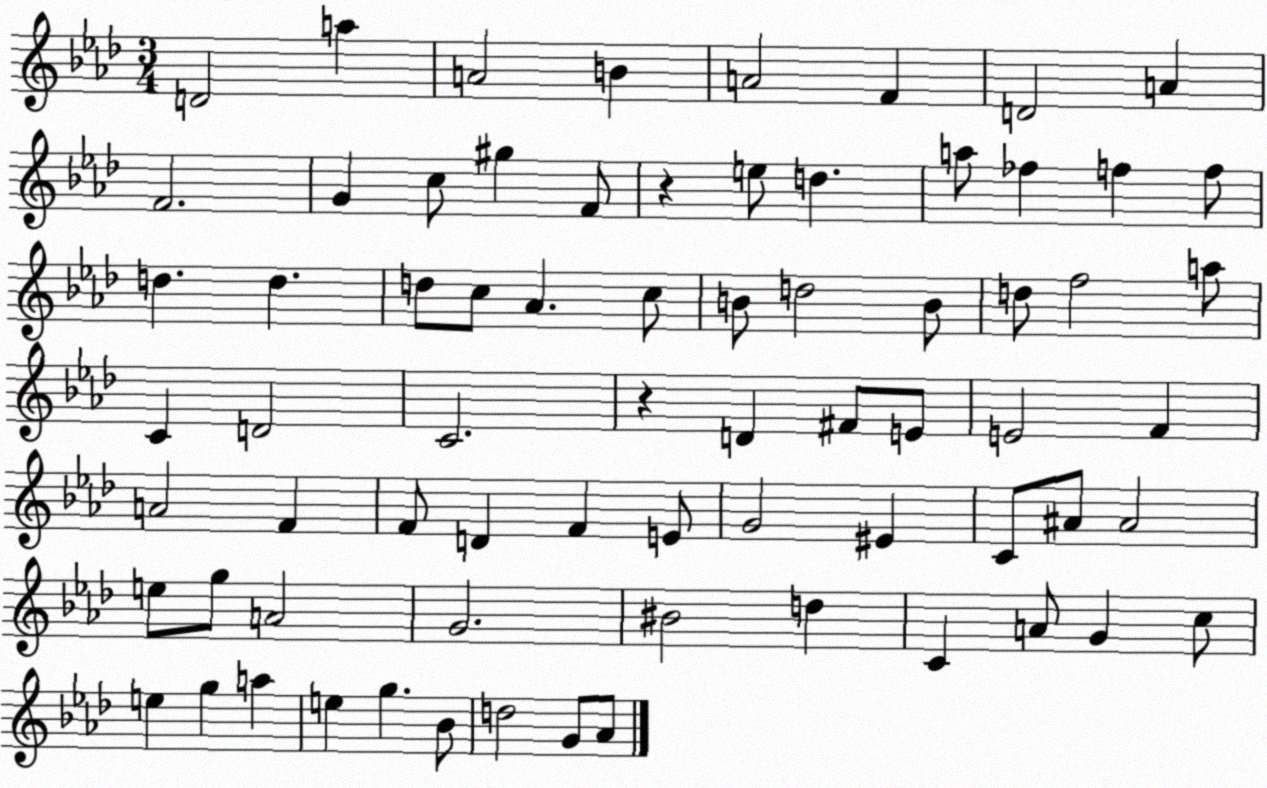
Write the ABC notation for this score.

X:1
T:
M:3/4
L:1/8
K:Ab
=D4 =a2 | =A4 =B2 | =A4 F2 | =D4 =A2 |
F6 | G2 c ^g2 F | z2 =e =d3 | =a _f2 =f2 =f |
=d3 =d3 | =d c A3 c | =B =d4 =B | =d f4 =a |
C2 =D4 | C6 | z2 =D2 ^F =E | =E4 F2 |
=A4 F2 | F =D2 F2 =E | G4 ^E2 | C ^A ^A4 |
=e g =A4 | G6 | ^B4 =d2 | C2 =A G2 c |
=e2 g2 =a2 | =e2 g3 B | =d4 G A |]